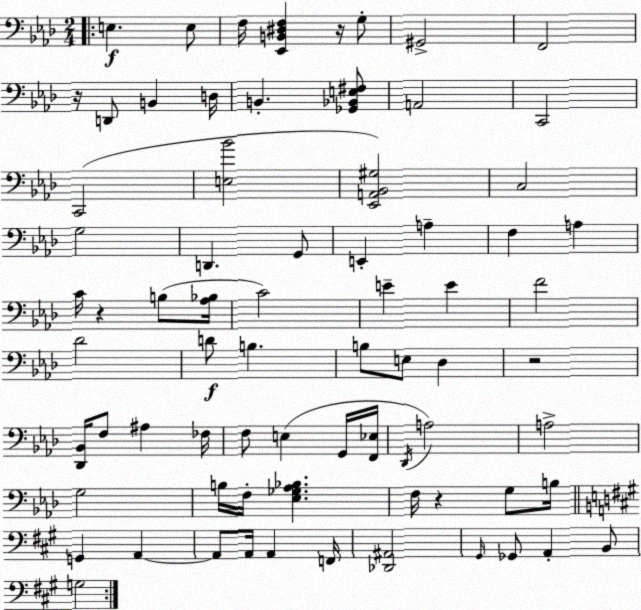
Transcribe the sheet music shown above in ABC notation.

X:1
T:
M:2/4
L:1/8
K:Ab clef=bass
|: !f!=E,3 =E, | F,/2 [E,,=B,,^D,F,]2 z/2 .G, | !accent!^G,,4 | F,,4 |
z/2 =D,, =B,,2 =D,/2 | .=B,,3 [_G,,_B,,=E,^F,] | =A,,4 | C,,4 |
(C,,4 | [=E,B]4 | [E,,=A,,B,,^G,]4) | C,4 |
G,4 | =D,,3 G,, | .=E,,2 !tenuto!=A,2 | F,2 =A,2 |
C/2 z2 (=B, [A,_B,]/2 | C4) | !tenuto!=E2 =E2 | F4 |
D4 | !f!=D =B,3 | =B, =E, D,2 | z4 |
[D,,B,,]/2 F, ^A,2 _F,/2 | F, (=E,2 G,,/2 [F,,_E,]/2 | {/D,,/2} =A,4) | !accent!=A,4 |
G,4 | =B,/2 .F,/2 [E,_G,A,_B,]3 | F,/2 z2 G, =B,/2 ||
K:A clef=bass
=G,,2 A,,2- | A,, A,,/2 A,,2 =F,,/2 | [_D,,^A,,]4 | {G,,/2} _G,, .A,,2 B,, |
=G,4 :|